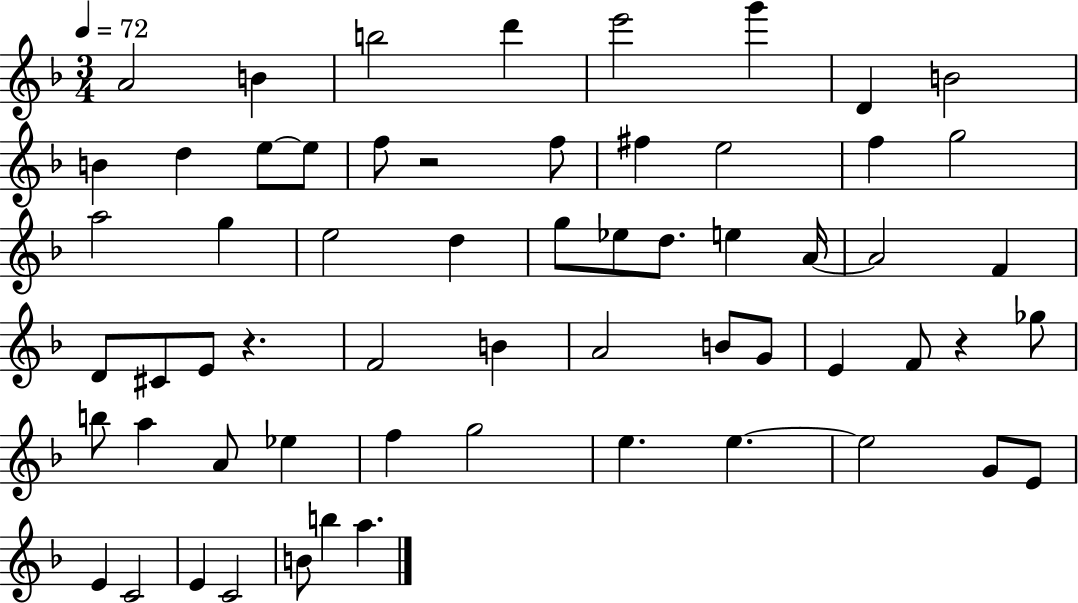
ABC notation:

X:1
T:
M:3/4
L:1/8
Q:1/4=72
K:F
A4 =B2 | =b4 d'2 | e'4 g'2 | D2 =B4 |
=B2 d2 e- e | f z4 f | ^f2 e4 | f2 g4 |
a4 g2 | e4 d2 | g _e d3/2 =e2 A/2- | A4 F2 |
D ^C E z3 | F4 =B2 | A4 =B G | E2 F z2 _g |
=b a2 A _e2 | f2 g4 | e3 e3- | e4 G E |
E2 C4 | E2 C4 | =B =b2 a3 |]